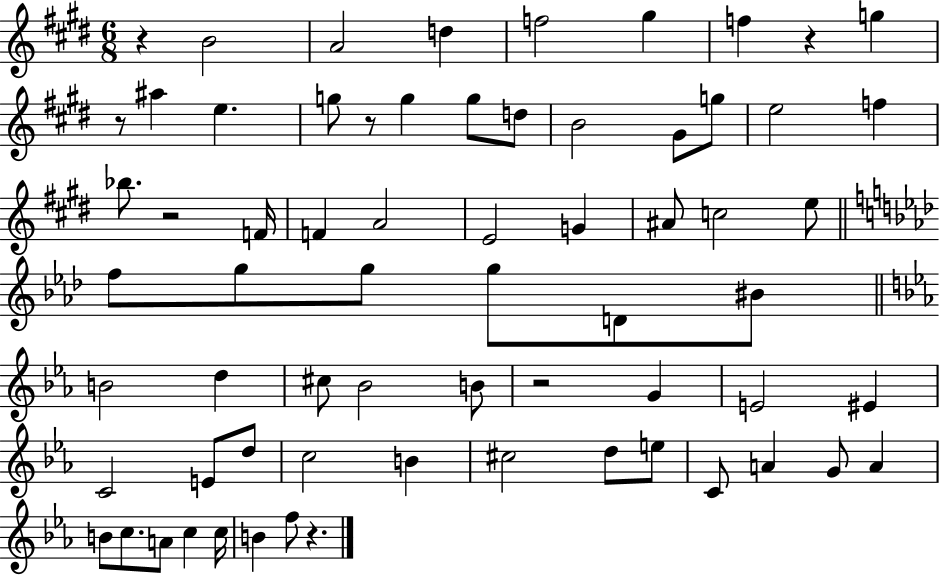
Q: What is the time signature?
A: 6/8